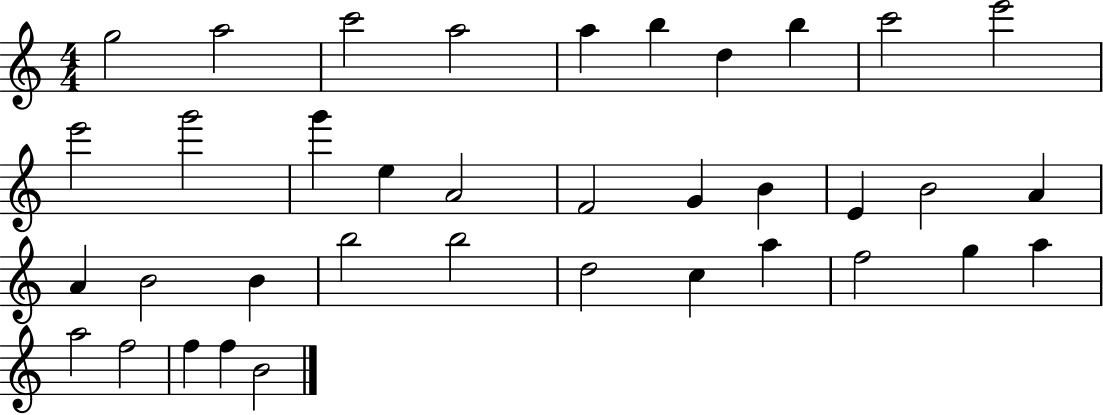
G5/h A5/h C6/h A5/h A5/q B5/q D5/q B5/q C6/h E6/h E6/h G6/h G6/q E5/q A4/h F4/h G4/q B4/q E4/q B4/h A4/q A4/q B4/h B4/q B5/h B5/h D5/h C5/q A5/q F5/h G5/q A5/q A5/h F5/h F5/q F5/q B4/h